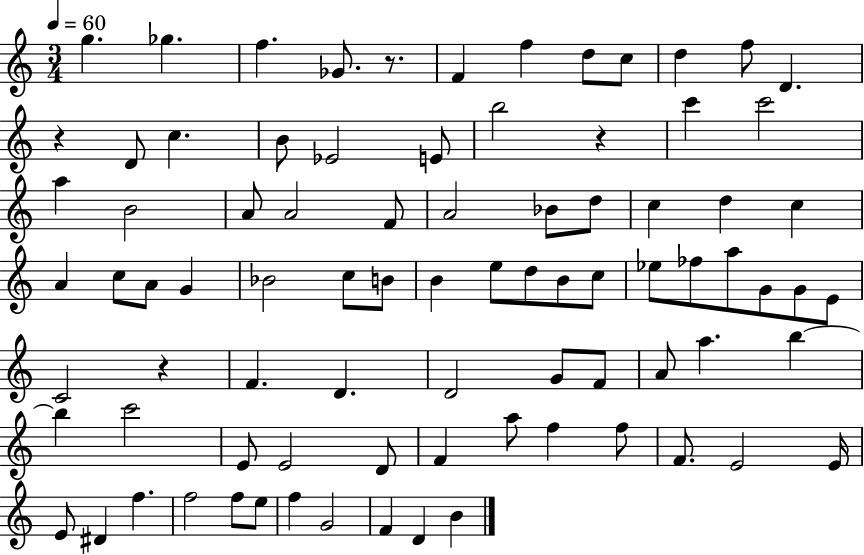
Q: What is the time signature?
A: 3/4